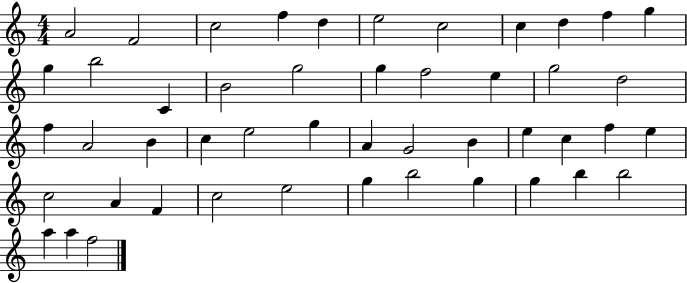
A4/h F4/h C5/h F5/q D5/q E5/h C5/h C5/q D5/q F5/q G5/q G5/q B5/h C4/q B4/h G5/h G5/q F5/h E5/q G5/h D5/h F5/q A4/h B4/q C5/q E5/h G5/q A4/q G4/h B4/q E5/q C5/q F5/q E5/q C5/h A4/q F4/q C5/h E5/h G5/q B5/h G5/q G5/q B5/q B5/h A5/q A5/q F5/h